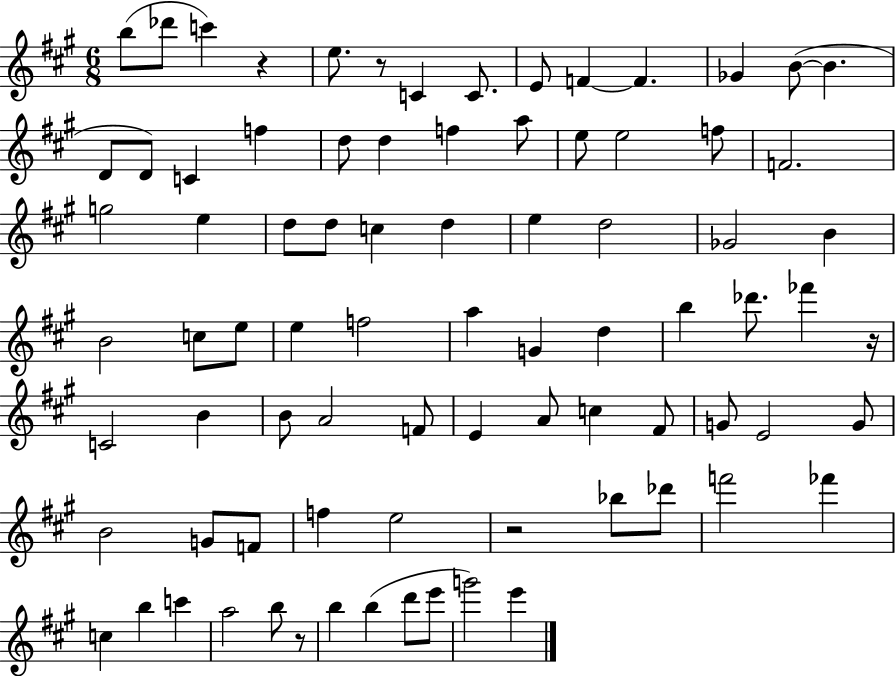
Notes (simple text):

B5/e Db6/e C6/q R/q E5/e. R/e C4/q C4/e. E4/e F4/q F4/q. Gb4/q B4/e B4/q. D4/e D4/e C4/q F5/q D5/e D5/q F5/q A5/e E5/e E5/h F5/e F4/h. G5/h E5/q D5/e D5/e C5/q D5/q E5/q D5/h Gb4/h B4/q B4/h C5/e E5/e E5/q F5/h A5/q G4/q D5/q B5/q Db6/e. Fb6/q R/s C4/h B4/q B4/e A4/h F4/e E4/q A4/e C5/q F#4/e G4/e E4/h G4/e B4/h G4/e F4/e F5/q E5/h R/h Bb5/e Db6/e F6/h Fb6/q C5/q B5/q C6/q A5/h B5/e R/e B5/q B5/q D6/e E6/e G6/h E6/q